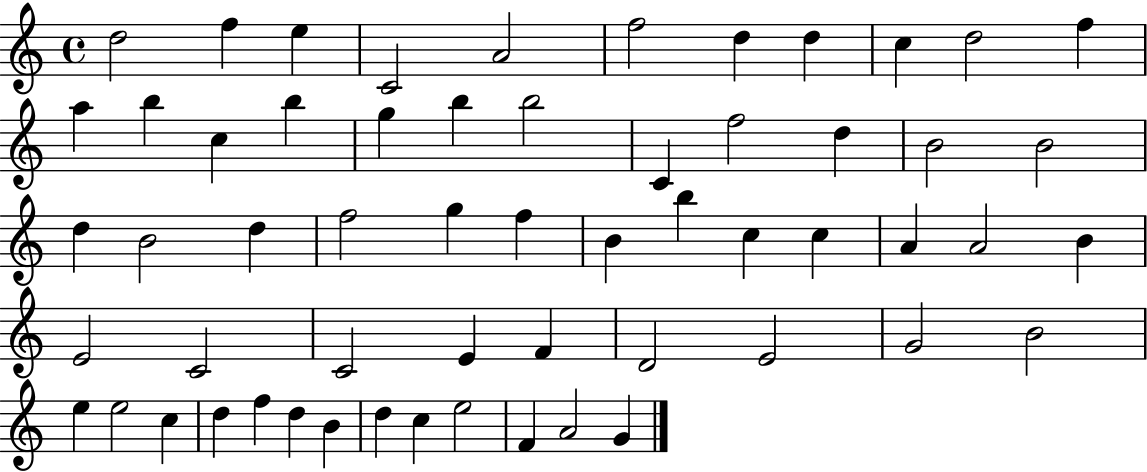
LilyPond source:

{
  \clef treble
  \time 4/4
  \defaultTimeSignature
  \key c \major
  d''2 f''4 e''4 | c'2 a'2 | f''2 d''4 d''4 | c''4 d''2 f''4 | \break a''4 b''4 c''4 b''4 | g''4 b''4 b''2 | c'4 f''2 d''4 | b'2 b'2 | \break d''4 b'2 d''4 | f''2 g''4 f''4 | b'4 b''4 c''4 c''4 | a'4 a'2 b'4 | \break e'2 c'2 | c'2 e'4 f'4 | d'2 e'2 | g'2 b'2 | \break e''4 e''2 c''4 | d''4 f''4 d''4 b'4 | d''4 c''4 e''2 | f'4 a'2 g'4 | \break \bar "|."
}